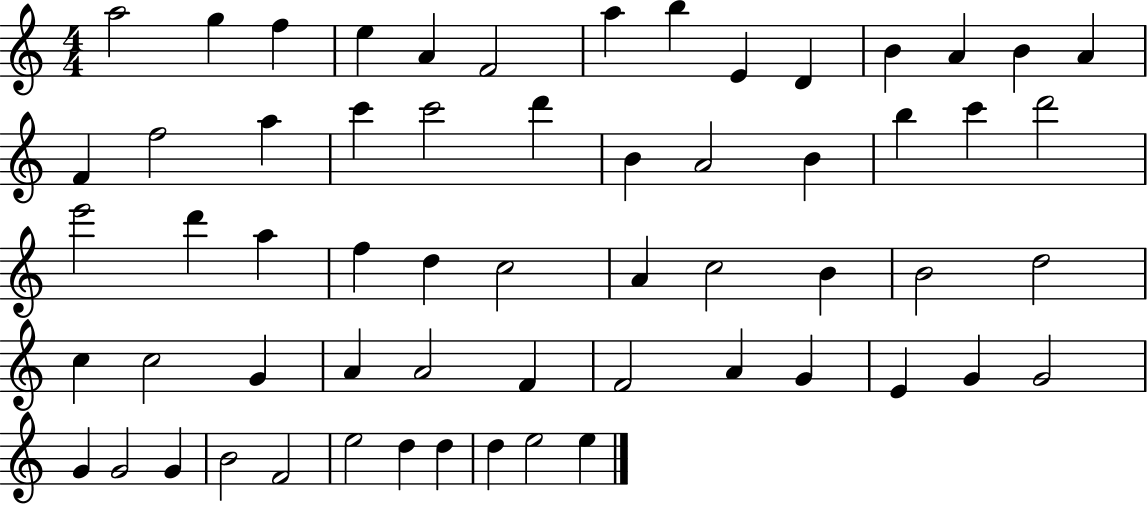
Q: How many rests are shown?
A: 0